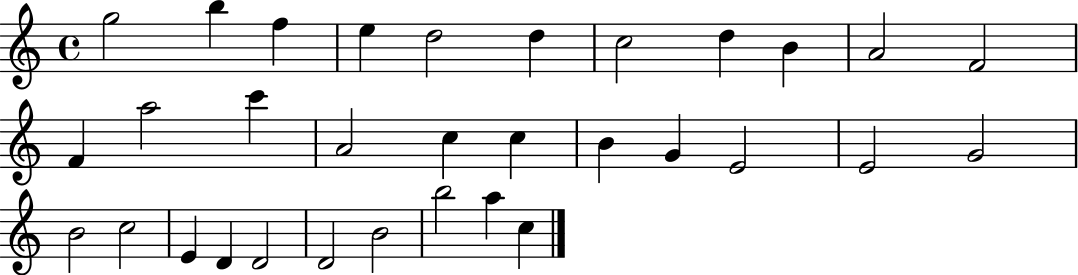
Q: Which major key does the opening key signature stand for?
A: C major